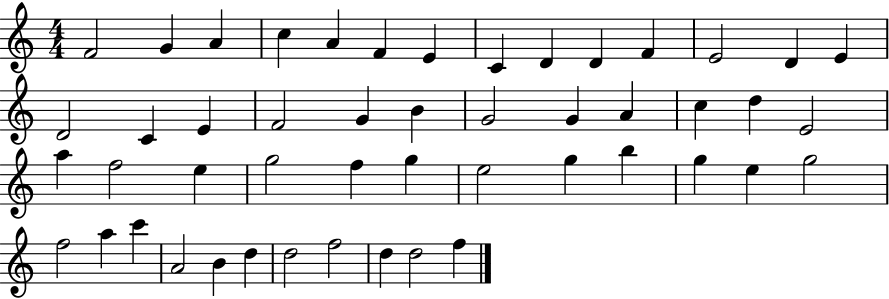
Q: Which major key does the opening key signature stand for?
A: C major